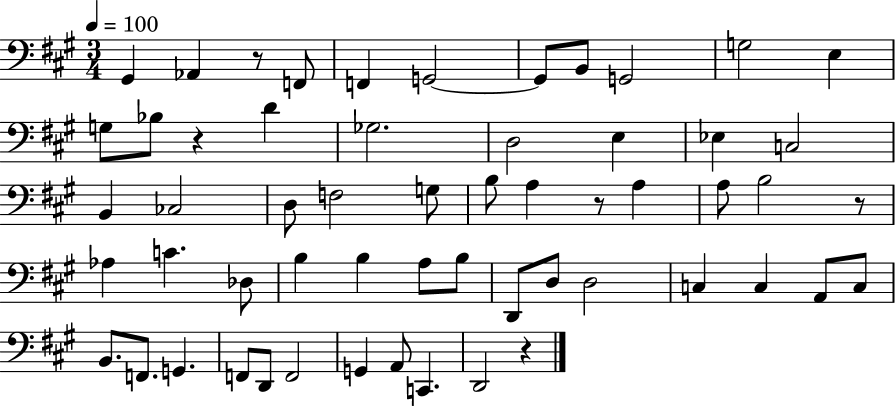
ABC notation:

X:1
T:
M:3/4
L:1/8
Q:1/4=100
K:A clef=bass
G,,2 _A,,2 z =F,, | =F,,2 =G,,4- | =G,, B,, =G,,4 | =G,4 E,2 |
=G, _B, z2 D2 | _G,6 | D,4 E,2 | _E,2 =C,4 |
B,,2 _C,4 | D, =F,4 =G, | B, A,2 z A,2 | A, B,4 z |
_A,2 =C3 _D, | B,2 B,2 A, B, | D,, D, D,4 | =C,2 =C,2 A,, =C, |
B,,3/2 =F,,3/2 =G,,3 | =F,, D,, =F,,4 | =G,,2 A,, =C,,3 | D,,4 z2 |]